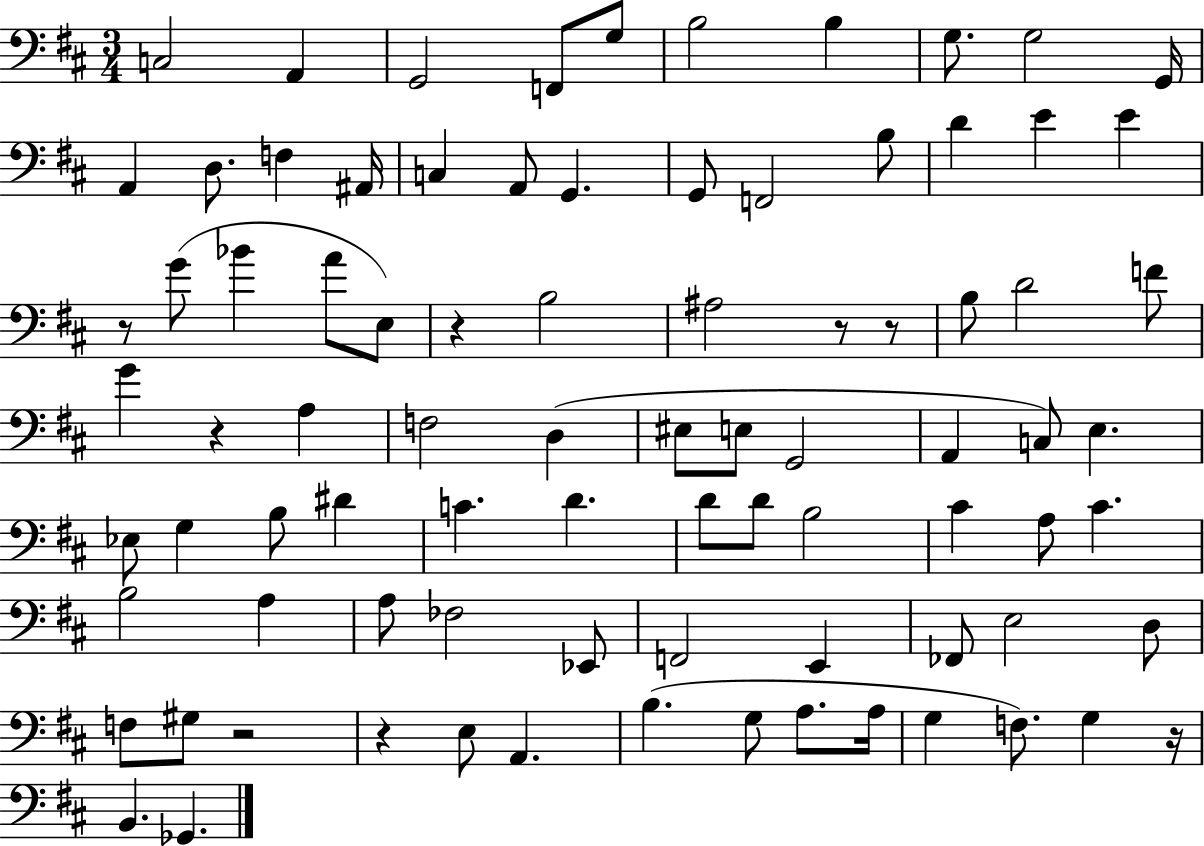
C3/h A2/q G2/h F2/e G3/e B3/h B3/q G3/e. G3/h G2/s A2/q D3/e. F3/q A#2/s C3/q A2/e G2/q. G2/e F2/h B3/e D4/q E4/q E4/q R/e G4/e Bb4/q A4/e E3/e R/q B3/h A#3/h R/e R/e B3/e D4/h F4/e G4/q R/q A3/q F3/h D3/q E#3/e E3/e G2/h A2/q C3/e E3/q. Eb3/e G3/q B3/e D#4/q C4/q. D4/q. D4/e D4/e B3/h C#4/q A3/e C#4/q. B3/h A3/q A3/e Fb3/h Eb2/e F2/h E2/q Fb2/e E3/h D3/e F3/e G#3/e R/h R/q E3/e A2/q. B3/q. G3/e A3/e. A3/s G3/q F3/e. G3/q R/s B2/q. Gb2/q.